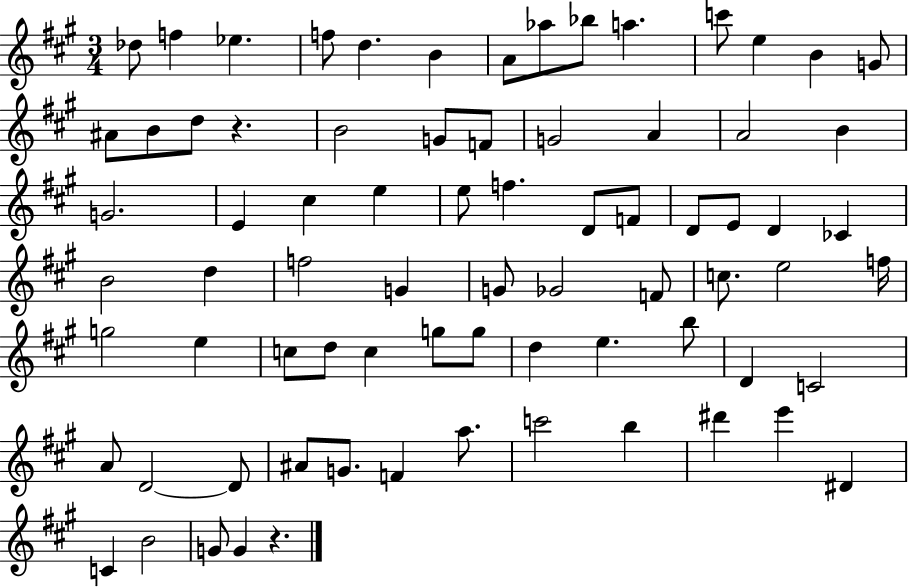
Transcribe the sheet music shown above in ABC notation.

X:1
T:
M:3/4
L:1/8
K:A
_d =f2 _e3 | =f d3 B2 | A _a _b =a3 | =c' e2 B2 =G |
^A B d z3 | B4 =G =F | =G4 A2 | A4 B2 |
=G6 | E2 c2 e2 | e =f3 D =F | D E D2 _C2 |
B4 d2 | =f4 =G2 | =G _G4 =F | =c3/2 e4 =f/2 |
=g4 e2 | =c d =c2 =g =g | d2 e3 b | D2 =C4 |
A D4- D | ^A =G3/2 =F2 =a3/2 | =c'4 b2 | ^d'2 e'2 ^D2 |
=C2 B4 | =G =G2 z3 |]